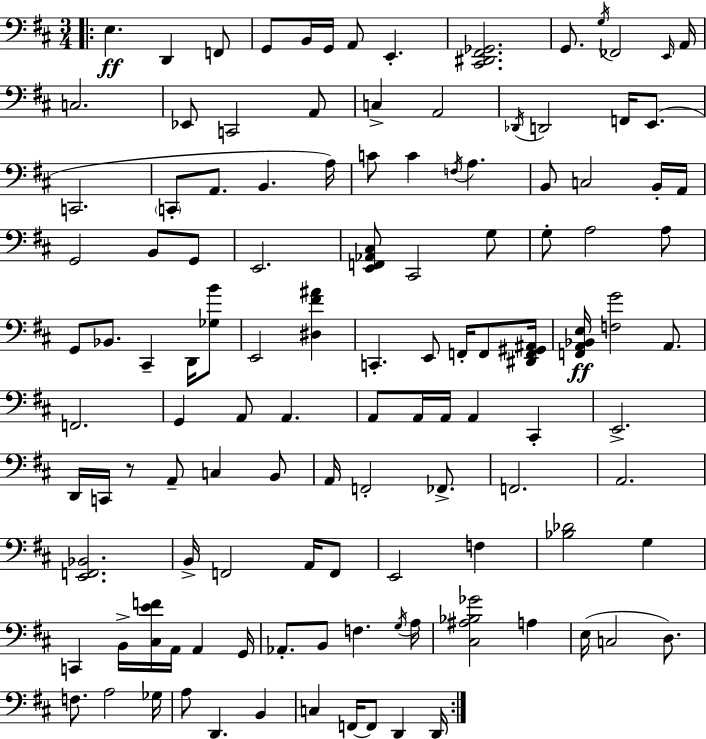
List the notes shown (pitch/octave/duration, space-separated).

E3/q. D2/q F2/e G2/e B2/s G2/s A2/e E2/q. [C#2,D#2,F#2,Gb2]/h. G2/e. {G3/s} Fb2/h {E2/s} A2/s C3/h. Eb2/e C2/h A2/e C3/q A2/h {Db2/s} D2/h F2/s E2/e. C2/h. C2/e A2/e. B2/q. A3/s C4/e C4/q {F3/s} A3/q. B2/e C3/h B2/s A2/s G2/h B2/e G2/e E2/h. [E2,F2,Ab2,C#3]/e C#2/h G3/e G3/e A3/h A3/e G2/e Bb2/e. C#2/q D2/s [Gb3,B4]/e E2/h [D#3,F#4,A#4]/q C2/q. E2/e F2/s F2/e [D#2,F2,G#2,A#2]/s [F2,A2,Bb2,E3]/s [F3,G4]/h A2/e. F2/h. G2/q A2/e A2/q. A2/e A2/s A2/s A2/q C#2/q E2/h. D2/s C2/s R/e A2/e C3/q B2/e A2/s F2/h Fb2/e. F2/h. A2/h. [E2,F2,Bb2]/h. B2/s F2/h A2/s F2/e E2/h F3/q [Bb3,Db4]/h G3/q C2/q B2/s [C#3,E4,F4]/s A2/s A2/q G2/s Ab2/e. B2/e F3/q. {G3/s} A3/s [C#3,A#3,Bb3,Gb4]/h A3/q E3/s C3/h D3/e. F3/e. A3/h Gb3/s A3/e D2/q. B2/q C3/q F2/s F2/e D2/q D2/s